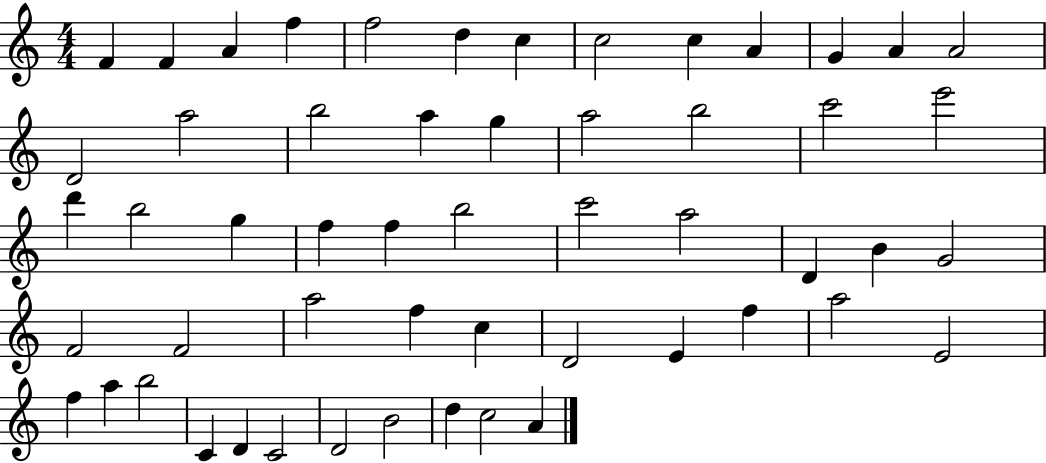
X:1
T:
M:4/4
L:1/8
K:C
F2 F2 A2 f2 | f4 d2 c2 | c4 c2 A2 | G2 A2 A4 |
D4 a4 | b4 a2 g2 | a4 b4 | c'4 e'4 |
d'2 b4 g2 | f2 f2 b4 | c'4 a4 | D2 B2 G4 |
F4 F4 | a4 f2 c2 | D4 E2 f2 | a4 E4 |
f2 a2 b4 | C2 D2 C4 | D4 B4 | d2 c4 A2 |]